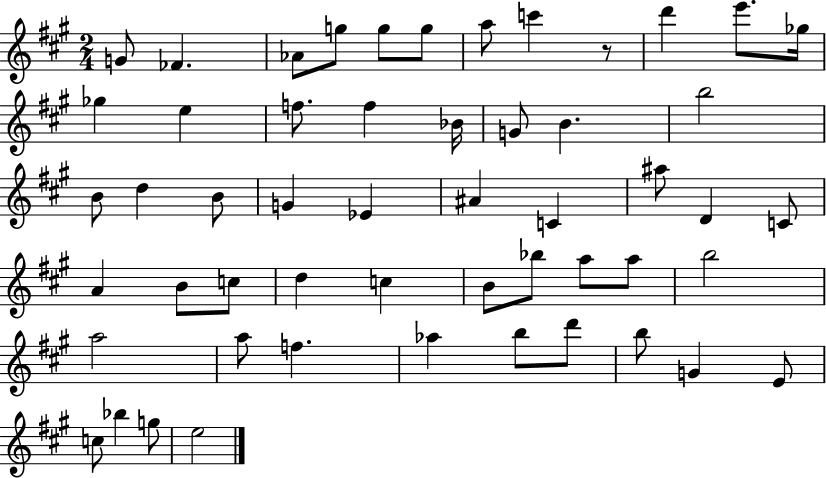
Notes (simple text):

G4/e Fb4/q. Ab4/e G5/e G5/e G5/e A5/e C6/q R/e D6/q E6/e. Gb5/s Gb5/q E5/q F5/e. F5/q Bb4/s G4/e B4/q. B5/h B4/e D5/q B4/e G4/q Eb4/q A#4/q C4/q A#5/e D4/q C4/e A4/q B4/e C5/e D5/q C5/q B4/e Bb5/e A5/e A5/e B5/h A5/h A5/e F5/q. Ab5/q B5/e D6/e B5/e G4/q E4/e C5/e Bb5/q G5/e E5/h